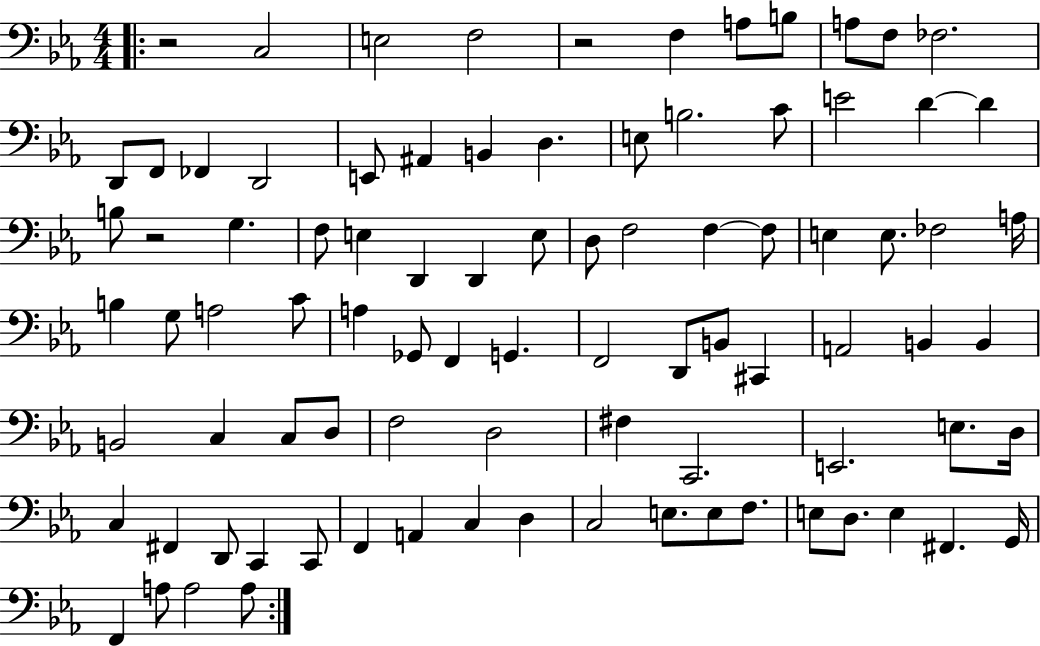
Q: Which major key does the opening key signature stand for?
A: Eb major